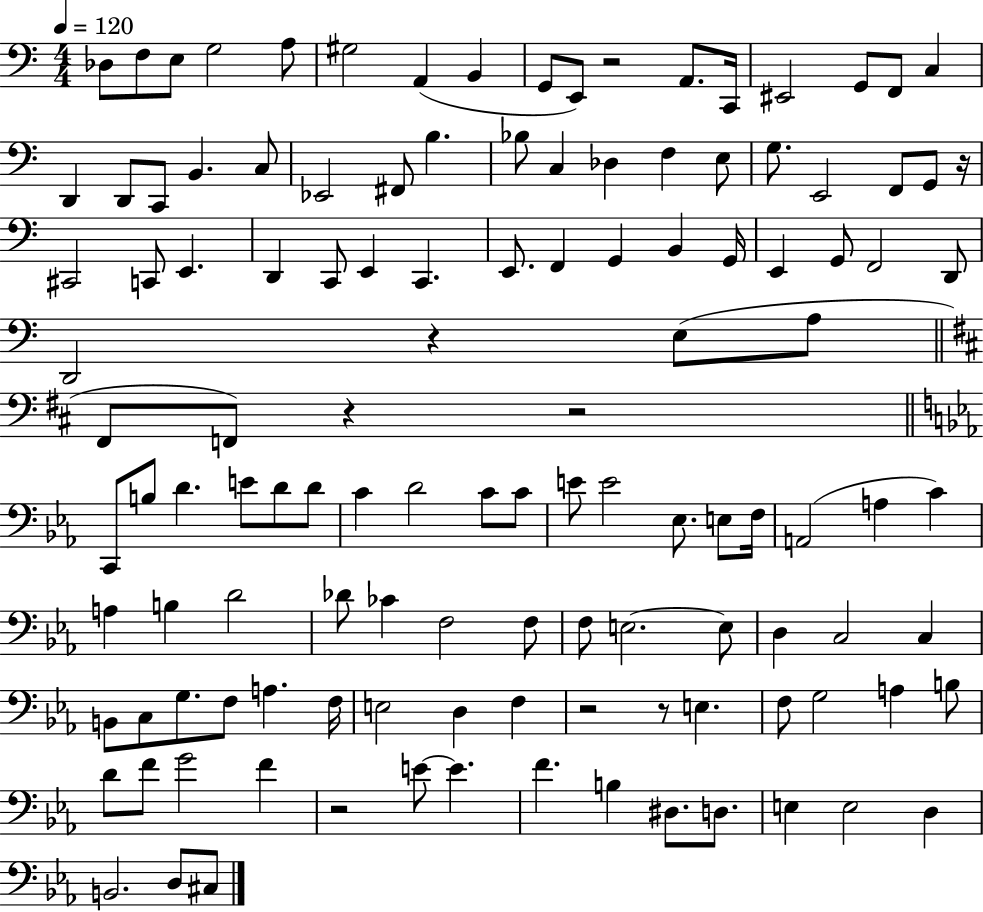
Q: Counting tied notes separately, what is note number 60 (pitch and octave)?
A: D4